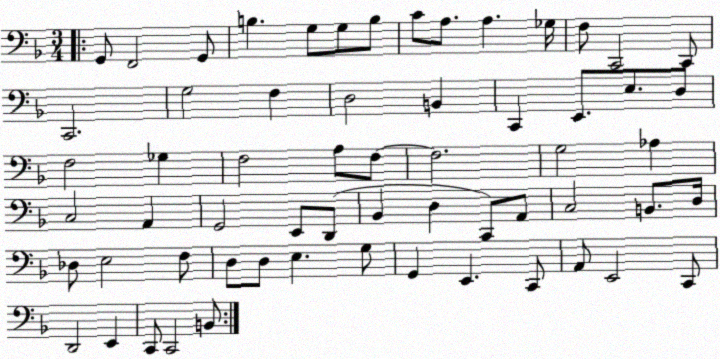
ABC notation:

X:1
T:
M:3/4
L:1/8
K:F clef=bass
|: G,, F,,4 G,, | =B,3 G, G, =B, | C A,3/2 A,3 _G,/2 | F, C,,4 C,, |
C,,6 | G,4 F,2 | D,4 =B,,2 | C,,2 E,,3/2 E,3/2 D, |
F,4 _G,2 | F,4 A, F,- | F,6 | G,4 _A,2 |
C,4 A,,2 | G,,4 E,, (D,, | B,,2 D,2 C,,) A,, | C,4 =B,,3/2 D,/2 |
_D, E,4 F, | D, D, E,3 G, | G,,2 E,,3 C,, | A,, E,,4 C,, |
D,,4 E,,2 | C,, C,,4 =B,, :|